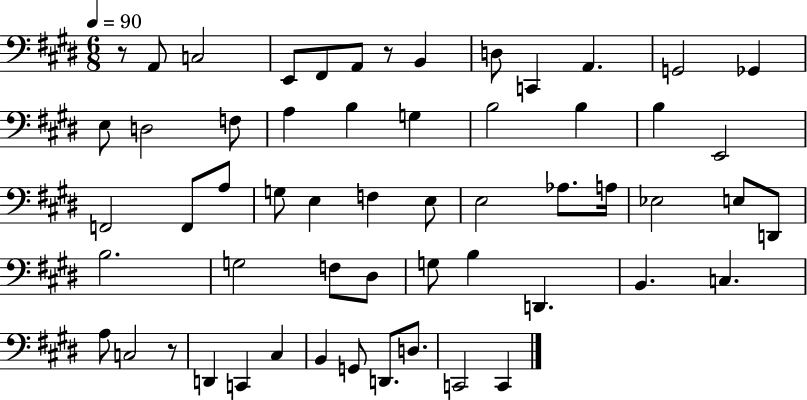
R/e A2/e C3/h E2/e F#2/e A2/e R/e B2/q D3/e C2/q A2/q. G2/h Gb2/q E3/e D3/h F3/e A3/q B3/q G3/q B3/h B3/q B3/q E2/h F2/h F2/e A3/e G3/e E3/q F3/q E3/e E3/h Ab3/e. A3/s Eb3/h E3/e D2/e B3/h. G3/h F3/e D#3/e G3/e B3/q D2/q. B2/q. C3/q. A3/e C3/h R/e D2/q C2/q C#3/q B2/q G2/e D2/e. D3/e. C2/h C2/q